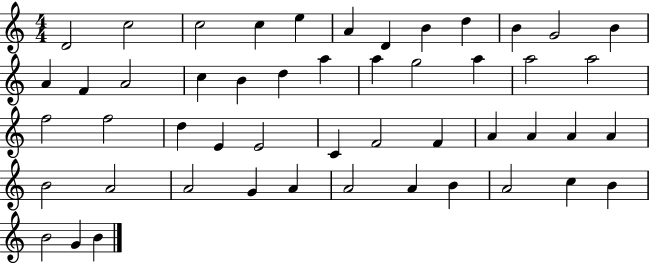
X:1
T:
M:4/4
L:1/8
K:C
D4 c4 | c4 c2 e2 | A2 D2 B2 d2 | B2 G4 B2 |
A2 F2 A4 | c2 B2 d2 a2 | a2 g4 a2 | a4 a4 |
f4 f4 | d2 E2 E4 | C2 F4 F2 | A2 A2 A2 A2 |
B4 A4 | A4 G2 A2 | A4 A2 B2 | A4 c2 B2 |
B4 G2 B2 |]